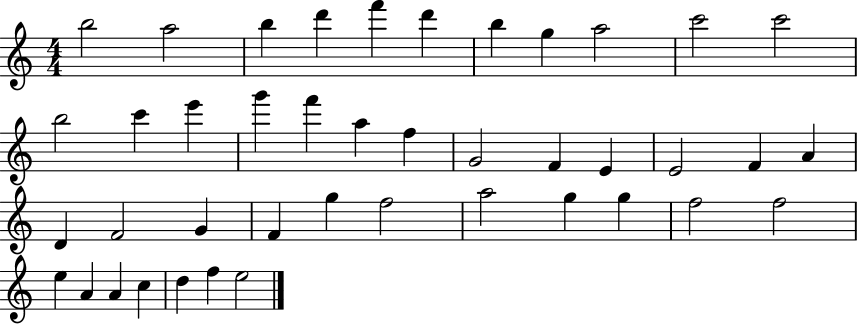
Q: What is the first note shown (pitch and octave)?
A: B5